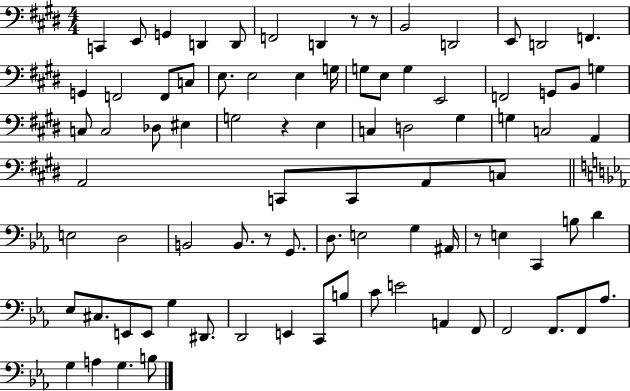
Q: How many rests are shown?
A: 5